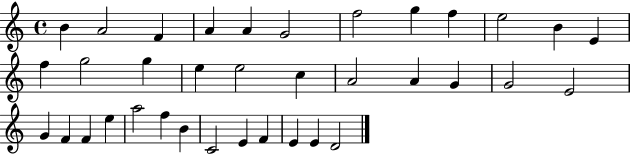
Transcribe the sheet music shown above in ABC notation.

X:1
T:
M:C
L:1/8
K:C
B2 A4 F2 | A2 A2 G4 | f4 g2 f2 | e4 B2 E2 |
f2 g4 g2 | e2 e4 c2 | A4 A2 G2 | G4 E4 |
G2 F2 F2 e2 | a4 f2 B2 | C4 E2 F2 | E2 E2 D4 |]